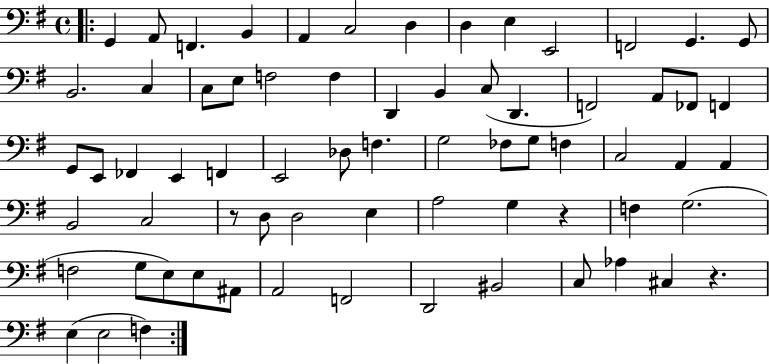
X:1
T:
M:C
L:1/8
K:G clef=bass
|: G,,2 A,, =F,,3 B,,2 | A,,2 C,4 D,2 | D,2 E,2 E,,4 | =F,,4 G,,3 G,, |
B,,6 C,2 | C, E, =F,4 =F,2 | D,,2 B,,2 (C, D,,3 | =F,,4) A,, _F,, =F,,2 |
G,, E,, _F,,2 E,,2 =F,,2 | E,,4 _D, =F,3 | G,4 _F, G, =F,2 | C,4 A,,2 A,,2 |
B,,4 C,4 | z D, D,4 E,2 | A,4 G,2 z2 | =F,2 (G,6 |
=F,4 G, E,) E, ^A,, | A,,4 =F,,4 | D,,4 ^B,,4 | C, _A,2 ^C,2 z3 |
(E,2 E,4 =F,2) :|